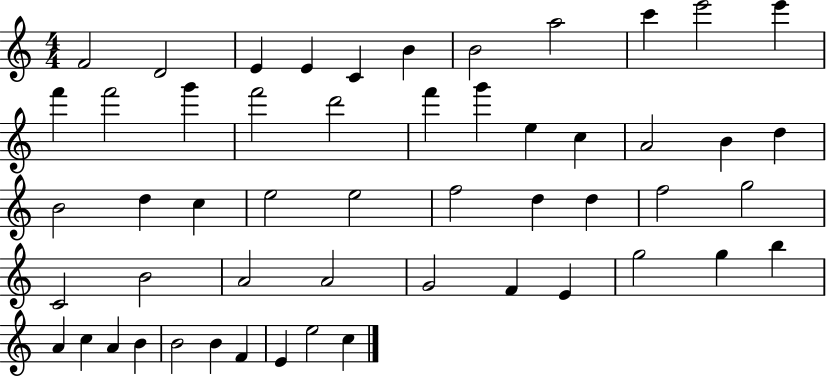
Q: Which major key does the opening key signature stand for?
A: C major